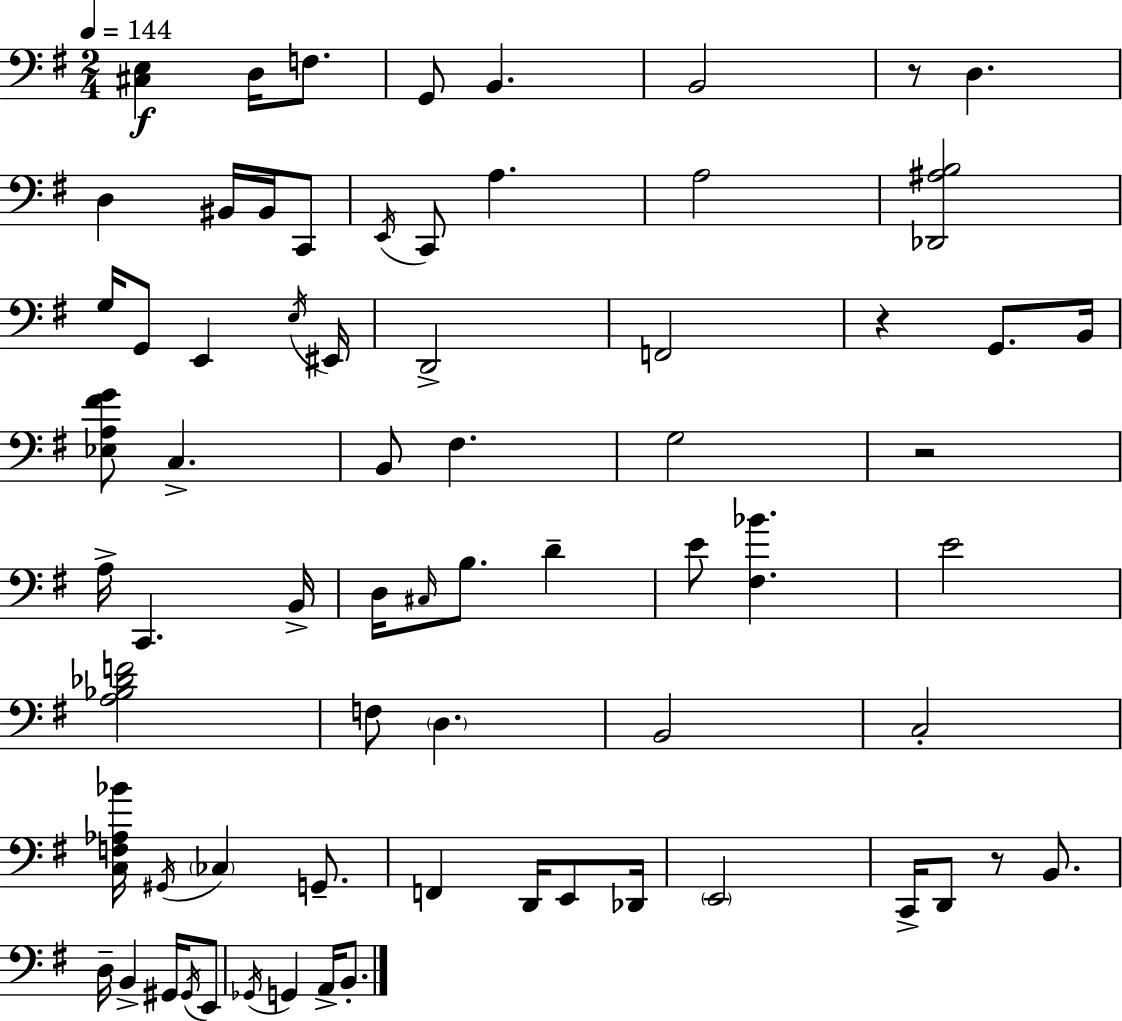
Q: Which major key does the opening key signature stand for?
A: G major